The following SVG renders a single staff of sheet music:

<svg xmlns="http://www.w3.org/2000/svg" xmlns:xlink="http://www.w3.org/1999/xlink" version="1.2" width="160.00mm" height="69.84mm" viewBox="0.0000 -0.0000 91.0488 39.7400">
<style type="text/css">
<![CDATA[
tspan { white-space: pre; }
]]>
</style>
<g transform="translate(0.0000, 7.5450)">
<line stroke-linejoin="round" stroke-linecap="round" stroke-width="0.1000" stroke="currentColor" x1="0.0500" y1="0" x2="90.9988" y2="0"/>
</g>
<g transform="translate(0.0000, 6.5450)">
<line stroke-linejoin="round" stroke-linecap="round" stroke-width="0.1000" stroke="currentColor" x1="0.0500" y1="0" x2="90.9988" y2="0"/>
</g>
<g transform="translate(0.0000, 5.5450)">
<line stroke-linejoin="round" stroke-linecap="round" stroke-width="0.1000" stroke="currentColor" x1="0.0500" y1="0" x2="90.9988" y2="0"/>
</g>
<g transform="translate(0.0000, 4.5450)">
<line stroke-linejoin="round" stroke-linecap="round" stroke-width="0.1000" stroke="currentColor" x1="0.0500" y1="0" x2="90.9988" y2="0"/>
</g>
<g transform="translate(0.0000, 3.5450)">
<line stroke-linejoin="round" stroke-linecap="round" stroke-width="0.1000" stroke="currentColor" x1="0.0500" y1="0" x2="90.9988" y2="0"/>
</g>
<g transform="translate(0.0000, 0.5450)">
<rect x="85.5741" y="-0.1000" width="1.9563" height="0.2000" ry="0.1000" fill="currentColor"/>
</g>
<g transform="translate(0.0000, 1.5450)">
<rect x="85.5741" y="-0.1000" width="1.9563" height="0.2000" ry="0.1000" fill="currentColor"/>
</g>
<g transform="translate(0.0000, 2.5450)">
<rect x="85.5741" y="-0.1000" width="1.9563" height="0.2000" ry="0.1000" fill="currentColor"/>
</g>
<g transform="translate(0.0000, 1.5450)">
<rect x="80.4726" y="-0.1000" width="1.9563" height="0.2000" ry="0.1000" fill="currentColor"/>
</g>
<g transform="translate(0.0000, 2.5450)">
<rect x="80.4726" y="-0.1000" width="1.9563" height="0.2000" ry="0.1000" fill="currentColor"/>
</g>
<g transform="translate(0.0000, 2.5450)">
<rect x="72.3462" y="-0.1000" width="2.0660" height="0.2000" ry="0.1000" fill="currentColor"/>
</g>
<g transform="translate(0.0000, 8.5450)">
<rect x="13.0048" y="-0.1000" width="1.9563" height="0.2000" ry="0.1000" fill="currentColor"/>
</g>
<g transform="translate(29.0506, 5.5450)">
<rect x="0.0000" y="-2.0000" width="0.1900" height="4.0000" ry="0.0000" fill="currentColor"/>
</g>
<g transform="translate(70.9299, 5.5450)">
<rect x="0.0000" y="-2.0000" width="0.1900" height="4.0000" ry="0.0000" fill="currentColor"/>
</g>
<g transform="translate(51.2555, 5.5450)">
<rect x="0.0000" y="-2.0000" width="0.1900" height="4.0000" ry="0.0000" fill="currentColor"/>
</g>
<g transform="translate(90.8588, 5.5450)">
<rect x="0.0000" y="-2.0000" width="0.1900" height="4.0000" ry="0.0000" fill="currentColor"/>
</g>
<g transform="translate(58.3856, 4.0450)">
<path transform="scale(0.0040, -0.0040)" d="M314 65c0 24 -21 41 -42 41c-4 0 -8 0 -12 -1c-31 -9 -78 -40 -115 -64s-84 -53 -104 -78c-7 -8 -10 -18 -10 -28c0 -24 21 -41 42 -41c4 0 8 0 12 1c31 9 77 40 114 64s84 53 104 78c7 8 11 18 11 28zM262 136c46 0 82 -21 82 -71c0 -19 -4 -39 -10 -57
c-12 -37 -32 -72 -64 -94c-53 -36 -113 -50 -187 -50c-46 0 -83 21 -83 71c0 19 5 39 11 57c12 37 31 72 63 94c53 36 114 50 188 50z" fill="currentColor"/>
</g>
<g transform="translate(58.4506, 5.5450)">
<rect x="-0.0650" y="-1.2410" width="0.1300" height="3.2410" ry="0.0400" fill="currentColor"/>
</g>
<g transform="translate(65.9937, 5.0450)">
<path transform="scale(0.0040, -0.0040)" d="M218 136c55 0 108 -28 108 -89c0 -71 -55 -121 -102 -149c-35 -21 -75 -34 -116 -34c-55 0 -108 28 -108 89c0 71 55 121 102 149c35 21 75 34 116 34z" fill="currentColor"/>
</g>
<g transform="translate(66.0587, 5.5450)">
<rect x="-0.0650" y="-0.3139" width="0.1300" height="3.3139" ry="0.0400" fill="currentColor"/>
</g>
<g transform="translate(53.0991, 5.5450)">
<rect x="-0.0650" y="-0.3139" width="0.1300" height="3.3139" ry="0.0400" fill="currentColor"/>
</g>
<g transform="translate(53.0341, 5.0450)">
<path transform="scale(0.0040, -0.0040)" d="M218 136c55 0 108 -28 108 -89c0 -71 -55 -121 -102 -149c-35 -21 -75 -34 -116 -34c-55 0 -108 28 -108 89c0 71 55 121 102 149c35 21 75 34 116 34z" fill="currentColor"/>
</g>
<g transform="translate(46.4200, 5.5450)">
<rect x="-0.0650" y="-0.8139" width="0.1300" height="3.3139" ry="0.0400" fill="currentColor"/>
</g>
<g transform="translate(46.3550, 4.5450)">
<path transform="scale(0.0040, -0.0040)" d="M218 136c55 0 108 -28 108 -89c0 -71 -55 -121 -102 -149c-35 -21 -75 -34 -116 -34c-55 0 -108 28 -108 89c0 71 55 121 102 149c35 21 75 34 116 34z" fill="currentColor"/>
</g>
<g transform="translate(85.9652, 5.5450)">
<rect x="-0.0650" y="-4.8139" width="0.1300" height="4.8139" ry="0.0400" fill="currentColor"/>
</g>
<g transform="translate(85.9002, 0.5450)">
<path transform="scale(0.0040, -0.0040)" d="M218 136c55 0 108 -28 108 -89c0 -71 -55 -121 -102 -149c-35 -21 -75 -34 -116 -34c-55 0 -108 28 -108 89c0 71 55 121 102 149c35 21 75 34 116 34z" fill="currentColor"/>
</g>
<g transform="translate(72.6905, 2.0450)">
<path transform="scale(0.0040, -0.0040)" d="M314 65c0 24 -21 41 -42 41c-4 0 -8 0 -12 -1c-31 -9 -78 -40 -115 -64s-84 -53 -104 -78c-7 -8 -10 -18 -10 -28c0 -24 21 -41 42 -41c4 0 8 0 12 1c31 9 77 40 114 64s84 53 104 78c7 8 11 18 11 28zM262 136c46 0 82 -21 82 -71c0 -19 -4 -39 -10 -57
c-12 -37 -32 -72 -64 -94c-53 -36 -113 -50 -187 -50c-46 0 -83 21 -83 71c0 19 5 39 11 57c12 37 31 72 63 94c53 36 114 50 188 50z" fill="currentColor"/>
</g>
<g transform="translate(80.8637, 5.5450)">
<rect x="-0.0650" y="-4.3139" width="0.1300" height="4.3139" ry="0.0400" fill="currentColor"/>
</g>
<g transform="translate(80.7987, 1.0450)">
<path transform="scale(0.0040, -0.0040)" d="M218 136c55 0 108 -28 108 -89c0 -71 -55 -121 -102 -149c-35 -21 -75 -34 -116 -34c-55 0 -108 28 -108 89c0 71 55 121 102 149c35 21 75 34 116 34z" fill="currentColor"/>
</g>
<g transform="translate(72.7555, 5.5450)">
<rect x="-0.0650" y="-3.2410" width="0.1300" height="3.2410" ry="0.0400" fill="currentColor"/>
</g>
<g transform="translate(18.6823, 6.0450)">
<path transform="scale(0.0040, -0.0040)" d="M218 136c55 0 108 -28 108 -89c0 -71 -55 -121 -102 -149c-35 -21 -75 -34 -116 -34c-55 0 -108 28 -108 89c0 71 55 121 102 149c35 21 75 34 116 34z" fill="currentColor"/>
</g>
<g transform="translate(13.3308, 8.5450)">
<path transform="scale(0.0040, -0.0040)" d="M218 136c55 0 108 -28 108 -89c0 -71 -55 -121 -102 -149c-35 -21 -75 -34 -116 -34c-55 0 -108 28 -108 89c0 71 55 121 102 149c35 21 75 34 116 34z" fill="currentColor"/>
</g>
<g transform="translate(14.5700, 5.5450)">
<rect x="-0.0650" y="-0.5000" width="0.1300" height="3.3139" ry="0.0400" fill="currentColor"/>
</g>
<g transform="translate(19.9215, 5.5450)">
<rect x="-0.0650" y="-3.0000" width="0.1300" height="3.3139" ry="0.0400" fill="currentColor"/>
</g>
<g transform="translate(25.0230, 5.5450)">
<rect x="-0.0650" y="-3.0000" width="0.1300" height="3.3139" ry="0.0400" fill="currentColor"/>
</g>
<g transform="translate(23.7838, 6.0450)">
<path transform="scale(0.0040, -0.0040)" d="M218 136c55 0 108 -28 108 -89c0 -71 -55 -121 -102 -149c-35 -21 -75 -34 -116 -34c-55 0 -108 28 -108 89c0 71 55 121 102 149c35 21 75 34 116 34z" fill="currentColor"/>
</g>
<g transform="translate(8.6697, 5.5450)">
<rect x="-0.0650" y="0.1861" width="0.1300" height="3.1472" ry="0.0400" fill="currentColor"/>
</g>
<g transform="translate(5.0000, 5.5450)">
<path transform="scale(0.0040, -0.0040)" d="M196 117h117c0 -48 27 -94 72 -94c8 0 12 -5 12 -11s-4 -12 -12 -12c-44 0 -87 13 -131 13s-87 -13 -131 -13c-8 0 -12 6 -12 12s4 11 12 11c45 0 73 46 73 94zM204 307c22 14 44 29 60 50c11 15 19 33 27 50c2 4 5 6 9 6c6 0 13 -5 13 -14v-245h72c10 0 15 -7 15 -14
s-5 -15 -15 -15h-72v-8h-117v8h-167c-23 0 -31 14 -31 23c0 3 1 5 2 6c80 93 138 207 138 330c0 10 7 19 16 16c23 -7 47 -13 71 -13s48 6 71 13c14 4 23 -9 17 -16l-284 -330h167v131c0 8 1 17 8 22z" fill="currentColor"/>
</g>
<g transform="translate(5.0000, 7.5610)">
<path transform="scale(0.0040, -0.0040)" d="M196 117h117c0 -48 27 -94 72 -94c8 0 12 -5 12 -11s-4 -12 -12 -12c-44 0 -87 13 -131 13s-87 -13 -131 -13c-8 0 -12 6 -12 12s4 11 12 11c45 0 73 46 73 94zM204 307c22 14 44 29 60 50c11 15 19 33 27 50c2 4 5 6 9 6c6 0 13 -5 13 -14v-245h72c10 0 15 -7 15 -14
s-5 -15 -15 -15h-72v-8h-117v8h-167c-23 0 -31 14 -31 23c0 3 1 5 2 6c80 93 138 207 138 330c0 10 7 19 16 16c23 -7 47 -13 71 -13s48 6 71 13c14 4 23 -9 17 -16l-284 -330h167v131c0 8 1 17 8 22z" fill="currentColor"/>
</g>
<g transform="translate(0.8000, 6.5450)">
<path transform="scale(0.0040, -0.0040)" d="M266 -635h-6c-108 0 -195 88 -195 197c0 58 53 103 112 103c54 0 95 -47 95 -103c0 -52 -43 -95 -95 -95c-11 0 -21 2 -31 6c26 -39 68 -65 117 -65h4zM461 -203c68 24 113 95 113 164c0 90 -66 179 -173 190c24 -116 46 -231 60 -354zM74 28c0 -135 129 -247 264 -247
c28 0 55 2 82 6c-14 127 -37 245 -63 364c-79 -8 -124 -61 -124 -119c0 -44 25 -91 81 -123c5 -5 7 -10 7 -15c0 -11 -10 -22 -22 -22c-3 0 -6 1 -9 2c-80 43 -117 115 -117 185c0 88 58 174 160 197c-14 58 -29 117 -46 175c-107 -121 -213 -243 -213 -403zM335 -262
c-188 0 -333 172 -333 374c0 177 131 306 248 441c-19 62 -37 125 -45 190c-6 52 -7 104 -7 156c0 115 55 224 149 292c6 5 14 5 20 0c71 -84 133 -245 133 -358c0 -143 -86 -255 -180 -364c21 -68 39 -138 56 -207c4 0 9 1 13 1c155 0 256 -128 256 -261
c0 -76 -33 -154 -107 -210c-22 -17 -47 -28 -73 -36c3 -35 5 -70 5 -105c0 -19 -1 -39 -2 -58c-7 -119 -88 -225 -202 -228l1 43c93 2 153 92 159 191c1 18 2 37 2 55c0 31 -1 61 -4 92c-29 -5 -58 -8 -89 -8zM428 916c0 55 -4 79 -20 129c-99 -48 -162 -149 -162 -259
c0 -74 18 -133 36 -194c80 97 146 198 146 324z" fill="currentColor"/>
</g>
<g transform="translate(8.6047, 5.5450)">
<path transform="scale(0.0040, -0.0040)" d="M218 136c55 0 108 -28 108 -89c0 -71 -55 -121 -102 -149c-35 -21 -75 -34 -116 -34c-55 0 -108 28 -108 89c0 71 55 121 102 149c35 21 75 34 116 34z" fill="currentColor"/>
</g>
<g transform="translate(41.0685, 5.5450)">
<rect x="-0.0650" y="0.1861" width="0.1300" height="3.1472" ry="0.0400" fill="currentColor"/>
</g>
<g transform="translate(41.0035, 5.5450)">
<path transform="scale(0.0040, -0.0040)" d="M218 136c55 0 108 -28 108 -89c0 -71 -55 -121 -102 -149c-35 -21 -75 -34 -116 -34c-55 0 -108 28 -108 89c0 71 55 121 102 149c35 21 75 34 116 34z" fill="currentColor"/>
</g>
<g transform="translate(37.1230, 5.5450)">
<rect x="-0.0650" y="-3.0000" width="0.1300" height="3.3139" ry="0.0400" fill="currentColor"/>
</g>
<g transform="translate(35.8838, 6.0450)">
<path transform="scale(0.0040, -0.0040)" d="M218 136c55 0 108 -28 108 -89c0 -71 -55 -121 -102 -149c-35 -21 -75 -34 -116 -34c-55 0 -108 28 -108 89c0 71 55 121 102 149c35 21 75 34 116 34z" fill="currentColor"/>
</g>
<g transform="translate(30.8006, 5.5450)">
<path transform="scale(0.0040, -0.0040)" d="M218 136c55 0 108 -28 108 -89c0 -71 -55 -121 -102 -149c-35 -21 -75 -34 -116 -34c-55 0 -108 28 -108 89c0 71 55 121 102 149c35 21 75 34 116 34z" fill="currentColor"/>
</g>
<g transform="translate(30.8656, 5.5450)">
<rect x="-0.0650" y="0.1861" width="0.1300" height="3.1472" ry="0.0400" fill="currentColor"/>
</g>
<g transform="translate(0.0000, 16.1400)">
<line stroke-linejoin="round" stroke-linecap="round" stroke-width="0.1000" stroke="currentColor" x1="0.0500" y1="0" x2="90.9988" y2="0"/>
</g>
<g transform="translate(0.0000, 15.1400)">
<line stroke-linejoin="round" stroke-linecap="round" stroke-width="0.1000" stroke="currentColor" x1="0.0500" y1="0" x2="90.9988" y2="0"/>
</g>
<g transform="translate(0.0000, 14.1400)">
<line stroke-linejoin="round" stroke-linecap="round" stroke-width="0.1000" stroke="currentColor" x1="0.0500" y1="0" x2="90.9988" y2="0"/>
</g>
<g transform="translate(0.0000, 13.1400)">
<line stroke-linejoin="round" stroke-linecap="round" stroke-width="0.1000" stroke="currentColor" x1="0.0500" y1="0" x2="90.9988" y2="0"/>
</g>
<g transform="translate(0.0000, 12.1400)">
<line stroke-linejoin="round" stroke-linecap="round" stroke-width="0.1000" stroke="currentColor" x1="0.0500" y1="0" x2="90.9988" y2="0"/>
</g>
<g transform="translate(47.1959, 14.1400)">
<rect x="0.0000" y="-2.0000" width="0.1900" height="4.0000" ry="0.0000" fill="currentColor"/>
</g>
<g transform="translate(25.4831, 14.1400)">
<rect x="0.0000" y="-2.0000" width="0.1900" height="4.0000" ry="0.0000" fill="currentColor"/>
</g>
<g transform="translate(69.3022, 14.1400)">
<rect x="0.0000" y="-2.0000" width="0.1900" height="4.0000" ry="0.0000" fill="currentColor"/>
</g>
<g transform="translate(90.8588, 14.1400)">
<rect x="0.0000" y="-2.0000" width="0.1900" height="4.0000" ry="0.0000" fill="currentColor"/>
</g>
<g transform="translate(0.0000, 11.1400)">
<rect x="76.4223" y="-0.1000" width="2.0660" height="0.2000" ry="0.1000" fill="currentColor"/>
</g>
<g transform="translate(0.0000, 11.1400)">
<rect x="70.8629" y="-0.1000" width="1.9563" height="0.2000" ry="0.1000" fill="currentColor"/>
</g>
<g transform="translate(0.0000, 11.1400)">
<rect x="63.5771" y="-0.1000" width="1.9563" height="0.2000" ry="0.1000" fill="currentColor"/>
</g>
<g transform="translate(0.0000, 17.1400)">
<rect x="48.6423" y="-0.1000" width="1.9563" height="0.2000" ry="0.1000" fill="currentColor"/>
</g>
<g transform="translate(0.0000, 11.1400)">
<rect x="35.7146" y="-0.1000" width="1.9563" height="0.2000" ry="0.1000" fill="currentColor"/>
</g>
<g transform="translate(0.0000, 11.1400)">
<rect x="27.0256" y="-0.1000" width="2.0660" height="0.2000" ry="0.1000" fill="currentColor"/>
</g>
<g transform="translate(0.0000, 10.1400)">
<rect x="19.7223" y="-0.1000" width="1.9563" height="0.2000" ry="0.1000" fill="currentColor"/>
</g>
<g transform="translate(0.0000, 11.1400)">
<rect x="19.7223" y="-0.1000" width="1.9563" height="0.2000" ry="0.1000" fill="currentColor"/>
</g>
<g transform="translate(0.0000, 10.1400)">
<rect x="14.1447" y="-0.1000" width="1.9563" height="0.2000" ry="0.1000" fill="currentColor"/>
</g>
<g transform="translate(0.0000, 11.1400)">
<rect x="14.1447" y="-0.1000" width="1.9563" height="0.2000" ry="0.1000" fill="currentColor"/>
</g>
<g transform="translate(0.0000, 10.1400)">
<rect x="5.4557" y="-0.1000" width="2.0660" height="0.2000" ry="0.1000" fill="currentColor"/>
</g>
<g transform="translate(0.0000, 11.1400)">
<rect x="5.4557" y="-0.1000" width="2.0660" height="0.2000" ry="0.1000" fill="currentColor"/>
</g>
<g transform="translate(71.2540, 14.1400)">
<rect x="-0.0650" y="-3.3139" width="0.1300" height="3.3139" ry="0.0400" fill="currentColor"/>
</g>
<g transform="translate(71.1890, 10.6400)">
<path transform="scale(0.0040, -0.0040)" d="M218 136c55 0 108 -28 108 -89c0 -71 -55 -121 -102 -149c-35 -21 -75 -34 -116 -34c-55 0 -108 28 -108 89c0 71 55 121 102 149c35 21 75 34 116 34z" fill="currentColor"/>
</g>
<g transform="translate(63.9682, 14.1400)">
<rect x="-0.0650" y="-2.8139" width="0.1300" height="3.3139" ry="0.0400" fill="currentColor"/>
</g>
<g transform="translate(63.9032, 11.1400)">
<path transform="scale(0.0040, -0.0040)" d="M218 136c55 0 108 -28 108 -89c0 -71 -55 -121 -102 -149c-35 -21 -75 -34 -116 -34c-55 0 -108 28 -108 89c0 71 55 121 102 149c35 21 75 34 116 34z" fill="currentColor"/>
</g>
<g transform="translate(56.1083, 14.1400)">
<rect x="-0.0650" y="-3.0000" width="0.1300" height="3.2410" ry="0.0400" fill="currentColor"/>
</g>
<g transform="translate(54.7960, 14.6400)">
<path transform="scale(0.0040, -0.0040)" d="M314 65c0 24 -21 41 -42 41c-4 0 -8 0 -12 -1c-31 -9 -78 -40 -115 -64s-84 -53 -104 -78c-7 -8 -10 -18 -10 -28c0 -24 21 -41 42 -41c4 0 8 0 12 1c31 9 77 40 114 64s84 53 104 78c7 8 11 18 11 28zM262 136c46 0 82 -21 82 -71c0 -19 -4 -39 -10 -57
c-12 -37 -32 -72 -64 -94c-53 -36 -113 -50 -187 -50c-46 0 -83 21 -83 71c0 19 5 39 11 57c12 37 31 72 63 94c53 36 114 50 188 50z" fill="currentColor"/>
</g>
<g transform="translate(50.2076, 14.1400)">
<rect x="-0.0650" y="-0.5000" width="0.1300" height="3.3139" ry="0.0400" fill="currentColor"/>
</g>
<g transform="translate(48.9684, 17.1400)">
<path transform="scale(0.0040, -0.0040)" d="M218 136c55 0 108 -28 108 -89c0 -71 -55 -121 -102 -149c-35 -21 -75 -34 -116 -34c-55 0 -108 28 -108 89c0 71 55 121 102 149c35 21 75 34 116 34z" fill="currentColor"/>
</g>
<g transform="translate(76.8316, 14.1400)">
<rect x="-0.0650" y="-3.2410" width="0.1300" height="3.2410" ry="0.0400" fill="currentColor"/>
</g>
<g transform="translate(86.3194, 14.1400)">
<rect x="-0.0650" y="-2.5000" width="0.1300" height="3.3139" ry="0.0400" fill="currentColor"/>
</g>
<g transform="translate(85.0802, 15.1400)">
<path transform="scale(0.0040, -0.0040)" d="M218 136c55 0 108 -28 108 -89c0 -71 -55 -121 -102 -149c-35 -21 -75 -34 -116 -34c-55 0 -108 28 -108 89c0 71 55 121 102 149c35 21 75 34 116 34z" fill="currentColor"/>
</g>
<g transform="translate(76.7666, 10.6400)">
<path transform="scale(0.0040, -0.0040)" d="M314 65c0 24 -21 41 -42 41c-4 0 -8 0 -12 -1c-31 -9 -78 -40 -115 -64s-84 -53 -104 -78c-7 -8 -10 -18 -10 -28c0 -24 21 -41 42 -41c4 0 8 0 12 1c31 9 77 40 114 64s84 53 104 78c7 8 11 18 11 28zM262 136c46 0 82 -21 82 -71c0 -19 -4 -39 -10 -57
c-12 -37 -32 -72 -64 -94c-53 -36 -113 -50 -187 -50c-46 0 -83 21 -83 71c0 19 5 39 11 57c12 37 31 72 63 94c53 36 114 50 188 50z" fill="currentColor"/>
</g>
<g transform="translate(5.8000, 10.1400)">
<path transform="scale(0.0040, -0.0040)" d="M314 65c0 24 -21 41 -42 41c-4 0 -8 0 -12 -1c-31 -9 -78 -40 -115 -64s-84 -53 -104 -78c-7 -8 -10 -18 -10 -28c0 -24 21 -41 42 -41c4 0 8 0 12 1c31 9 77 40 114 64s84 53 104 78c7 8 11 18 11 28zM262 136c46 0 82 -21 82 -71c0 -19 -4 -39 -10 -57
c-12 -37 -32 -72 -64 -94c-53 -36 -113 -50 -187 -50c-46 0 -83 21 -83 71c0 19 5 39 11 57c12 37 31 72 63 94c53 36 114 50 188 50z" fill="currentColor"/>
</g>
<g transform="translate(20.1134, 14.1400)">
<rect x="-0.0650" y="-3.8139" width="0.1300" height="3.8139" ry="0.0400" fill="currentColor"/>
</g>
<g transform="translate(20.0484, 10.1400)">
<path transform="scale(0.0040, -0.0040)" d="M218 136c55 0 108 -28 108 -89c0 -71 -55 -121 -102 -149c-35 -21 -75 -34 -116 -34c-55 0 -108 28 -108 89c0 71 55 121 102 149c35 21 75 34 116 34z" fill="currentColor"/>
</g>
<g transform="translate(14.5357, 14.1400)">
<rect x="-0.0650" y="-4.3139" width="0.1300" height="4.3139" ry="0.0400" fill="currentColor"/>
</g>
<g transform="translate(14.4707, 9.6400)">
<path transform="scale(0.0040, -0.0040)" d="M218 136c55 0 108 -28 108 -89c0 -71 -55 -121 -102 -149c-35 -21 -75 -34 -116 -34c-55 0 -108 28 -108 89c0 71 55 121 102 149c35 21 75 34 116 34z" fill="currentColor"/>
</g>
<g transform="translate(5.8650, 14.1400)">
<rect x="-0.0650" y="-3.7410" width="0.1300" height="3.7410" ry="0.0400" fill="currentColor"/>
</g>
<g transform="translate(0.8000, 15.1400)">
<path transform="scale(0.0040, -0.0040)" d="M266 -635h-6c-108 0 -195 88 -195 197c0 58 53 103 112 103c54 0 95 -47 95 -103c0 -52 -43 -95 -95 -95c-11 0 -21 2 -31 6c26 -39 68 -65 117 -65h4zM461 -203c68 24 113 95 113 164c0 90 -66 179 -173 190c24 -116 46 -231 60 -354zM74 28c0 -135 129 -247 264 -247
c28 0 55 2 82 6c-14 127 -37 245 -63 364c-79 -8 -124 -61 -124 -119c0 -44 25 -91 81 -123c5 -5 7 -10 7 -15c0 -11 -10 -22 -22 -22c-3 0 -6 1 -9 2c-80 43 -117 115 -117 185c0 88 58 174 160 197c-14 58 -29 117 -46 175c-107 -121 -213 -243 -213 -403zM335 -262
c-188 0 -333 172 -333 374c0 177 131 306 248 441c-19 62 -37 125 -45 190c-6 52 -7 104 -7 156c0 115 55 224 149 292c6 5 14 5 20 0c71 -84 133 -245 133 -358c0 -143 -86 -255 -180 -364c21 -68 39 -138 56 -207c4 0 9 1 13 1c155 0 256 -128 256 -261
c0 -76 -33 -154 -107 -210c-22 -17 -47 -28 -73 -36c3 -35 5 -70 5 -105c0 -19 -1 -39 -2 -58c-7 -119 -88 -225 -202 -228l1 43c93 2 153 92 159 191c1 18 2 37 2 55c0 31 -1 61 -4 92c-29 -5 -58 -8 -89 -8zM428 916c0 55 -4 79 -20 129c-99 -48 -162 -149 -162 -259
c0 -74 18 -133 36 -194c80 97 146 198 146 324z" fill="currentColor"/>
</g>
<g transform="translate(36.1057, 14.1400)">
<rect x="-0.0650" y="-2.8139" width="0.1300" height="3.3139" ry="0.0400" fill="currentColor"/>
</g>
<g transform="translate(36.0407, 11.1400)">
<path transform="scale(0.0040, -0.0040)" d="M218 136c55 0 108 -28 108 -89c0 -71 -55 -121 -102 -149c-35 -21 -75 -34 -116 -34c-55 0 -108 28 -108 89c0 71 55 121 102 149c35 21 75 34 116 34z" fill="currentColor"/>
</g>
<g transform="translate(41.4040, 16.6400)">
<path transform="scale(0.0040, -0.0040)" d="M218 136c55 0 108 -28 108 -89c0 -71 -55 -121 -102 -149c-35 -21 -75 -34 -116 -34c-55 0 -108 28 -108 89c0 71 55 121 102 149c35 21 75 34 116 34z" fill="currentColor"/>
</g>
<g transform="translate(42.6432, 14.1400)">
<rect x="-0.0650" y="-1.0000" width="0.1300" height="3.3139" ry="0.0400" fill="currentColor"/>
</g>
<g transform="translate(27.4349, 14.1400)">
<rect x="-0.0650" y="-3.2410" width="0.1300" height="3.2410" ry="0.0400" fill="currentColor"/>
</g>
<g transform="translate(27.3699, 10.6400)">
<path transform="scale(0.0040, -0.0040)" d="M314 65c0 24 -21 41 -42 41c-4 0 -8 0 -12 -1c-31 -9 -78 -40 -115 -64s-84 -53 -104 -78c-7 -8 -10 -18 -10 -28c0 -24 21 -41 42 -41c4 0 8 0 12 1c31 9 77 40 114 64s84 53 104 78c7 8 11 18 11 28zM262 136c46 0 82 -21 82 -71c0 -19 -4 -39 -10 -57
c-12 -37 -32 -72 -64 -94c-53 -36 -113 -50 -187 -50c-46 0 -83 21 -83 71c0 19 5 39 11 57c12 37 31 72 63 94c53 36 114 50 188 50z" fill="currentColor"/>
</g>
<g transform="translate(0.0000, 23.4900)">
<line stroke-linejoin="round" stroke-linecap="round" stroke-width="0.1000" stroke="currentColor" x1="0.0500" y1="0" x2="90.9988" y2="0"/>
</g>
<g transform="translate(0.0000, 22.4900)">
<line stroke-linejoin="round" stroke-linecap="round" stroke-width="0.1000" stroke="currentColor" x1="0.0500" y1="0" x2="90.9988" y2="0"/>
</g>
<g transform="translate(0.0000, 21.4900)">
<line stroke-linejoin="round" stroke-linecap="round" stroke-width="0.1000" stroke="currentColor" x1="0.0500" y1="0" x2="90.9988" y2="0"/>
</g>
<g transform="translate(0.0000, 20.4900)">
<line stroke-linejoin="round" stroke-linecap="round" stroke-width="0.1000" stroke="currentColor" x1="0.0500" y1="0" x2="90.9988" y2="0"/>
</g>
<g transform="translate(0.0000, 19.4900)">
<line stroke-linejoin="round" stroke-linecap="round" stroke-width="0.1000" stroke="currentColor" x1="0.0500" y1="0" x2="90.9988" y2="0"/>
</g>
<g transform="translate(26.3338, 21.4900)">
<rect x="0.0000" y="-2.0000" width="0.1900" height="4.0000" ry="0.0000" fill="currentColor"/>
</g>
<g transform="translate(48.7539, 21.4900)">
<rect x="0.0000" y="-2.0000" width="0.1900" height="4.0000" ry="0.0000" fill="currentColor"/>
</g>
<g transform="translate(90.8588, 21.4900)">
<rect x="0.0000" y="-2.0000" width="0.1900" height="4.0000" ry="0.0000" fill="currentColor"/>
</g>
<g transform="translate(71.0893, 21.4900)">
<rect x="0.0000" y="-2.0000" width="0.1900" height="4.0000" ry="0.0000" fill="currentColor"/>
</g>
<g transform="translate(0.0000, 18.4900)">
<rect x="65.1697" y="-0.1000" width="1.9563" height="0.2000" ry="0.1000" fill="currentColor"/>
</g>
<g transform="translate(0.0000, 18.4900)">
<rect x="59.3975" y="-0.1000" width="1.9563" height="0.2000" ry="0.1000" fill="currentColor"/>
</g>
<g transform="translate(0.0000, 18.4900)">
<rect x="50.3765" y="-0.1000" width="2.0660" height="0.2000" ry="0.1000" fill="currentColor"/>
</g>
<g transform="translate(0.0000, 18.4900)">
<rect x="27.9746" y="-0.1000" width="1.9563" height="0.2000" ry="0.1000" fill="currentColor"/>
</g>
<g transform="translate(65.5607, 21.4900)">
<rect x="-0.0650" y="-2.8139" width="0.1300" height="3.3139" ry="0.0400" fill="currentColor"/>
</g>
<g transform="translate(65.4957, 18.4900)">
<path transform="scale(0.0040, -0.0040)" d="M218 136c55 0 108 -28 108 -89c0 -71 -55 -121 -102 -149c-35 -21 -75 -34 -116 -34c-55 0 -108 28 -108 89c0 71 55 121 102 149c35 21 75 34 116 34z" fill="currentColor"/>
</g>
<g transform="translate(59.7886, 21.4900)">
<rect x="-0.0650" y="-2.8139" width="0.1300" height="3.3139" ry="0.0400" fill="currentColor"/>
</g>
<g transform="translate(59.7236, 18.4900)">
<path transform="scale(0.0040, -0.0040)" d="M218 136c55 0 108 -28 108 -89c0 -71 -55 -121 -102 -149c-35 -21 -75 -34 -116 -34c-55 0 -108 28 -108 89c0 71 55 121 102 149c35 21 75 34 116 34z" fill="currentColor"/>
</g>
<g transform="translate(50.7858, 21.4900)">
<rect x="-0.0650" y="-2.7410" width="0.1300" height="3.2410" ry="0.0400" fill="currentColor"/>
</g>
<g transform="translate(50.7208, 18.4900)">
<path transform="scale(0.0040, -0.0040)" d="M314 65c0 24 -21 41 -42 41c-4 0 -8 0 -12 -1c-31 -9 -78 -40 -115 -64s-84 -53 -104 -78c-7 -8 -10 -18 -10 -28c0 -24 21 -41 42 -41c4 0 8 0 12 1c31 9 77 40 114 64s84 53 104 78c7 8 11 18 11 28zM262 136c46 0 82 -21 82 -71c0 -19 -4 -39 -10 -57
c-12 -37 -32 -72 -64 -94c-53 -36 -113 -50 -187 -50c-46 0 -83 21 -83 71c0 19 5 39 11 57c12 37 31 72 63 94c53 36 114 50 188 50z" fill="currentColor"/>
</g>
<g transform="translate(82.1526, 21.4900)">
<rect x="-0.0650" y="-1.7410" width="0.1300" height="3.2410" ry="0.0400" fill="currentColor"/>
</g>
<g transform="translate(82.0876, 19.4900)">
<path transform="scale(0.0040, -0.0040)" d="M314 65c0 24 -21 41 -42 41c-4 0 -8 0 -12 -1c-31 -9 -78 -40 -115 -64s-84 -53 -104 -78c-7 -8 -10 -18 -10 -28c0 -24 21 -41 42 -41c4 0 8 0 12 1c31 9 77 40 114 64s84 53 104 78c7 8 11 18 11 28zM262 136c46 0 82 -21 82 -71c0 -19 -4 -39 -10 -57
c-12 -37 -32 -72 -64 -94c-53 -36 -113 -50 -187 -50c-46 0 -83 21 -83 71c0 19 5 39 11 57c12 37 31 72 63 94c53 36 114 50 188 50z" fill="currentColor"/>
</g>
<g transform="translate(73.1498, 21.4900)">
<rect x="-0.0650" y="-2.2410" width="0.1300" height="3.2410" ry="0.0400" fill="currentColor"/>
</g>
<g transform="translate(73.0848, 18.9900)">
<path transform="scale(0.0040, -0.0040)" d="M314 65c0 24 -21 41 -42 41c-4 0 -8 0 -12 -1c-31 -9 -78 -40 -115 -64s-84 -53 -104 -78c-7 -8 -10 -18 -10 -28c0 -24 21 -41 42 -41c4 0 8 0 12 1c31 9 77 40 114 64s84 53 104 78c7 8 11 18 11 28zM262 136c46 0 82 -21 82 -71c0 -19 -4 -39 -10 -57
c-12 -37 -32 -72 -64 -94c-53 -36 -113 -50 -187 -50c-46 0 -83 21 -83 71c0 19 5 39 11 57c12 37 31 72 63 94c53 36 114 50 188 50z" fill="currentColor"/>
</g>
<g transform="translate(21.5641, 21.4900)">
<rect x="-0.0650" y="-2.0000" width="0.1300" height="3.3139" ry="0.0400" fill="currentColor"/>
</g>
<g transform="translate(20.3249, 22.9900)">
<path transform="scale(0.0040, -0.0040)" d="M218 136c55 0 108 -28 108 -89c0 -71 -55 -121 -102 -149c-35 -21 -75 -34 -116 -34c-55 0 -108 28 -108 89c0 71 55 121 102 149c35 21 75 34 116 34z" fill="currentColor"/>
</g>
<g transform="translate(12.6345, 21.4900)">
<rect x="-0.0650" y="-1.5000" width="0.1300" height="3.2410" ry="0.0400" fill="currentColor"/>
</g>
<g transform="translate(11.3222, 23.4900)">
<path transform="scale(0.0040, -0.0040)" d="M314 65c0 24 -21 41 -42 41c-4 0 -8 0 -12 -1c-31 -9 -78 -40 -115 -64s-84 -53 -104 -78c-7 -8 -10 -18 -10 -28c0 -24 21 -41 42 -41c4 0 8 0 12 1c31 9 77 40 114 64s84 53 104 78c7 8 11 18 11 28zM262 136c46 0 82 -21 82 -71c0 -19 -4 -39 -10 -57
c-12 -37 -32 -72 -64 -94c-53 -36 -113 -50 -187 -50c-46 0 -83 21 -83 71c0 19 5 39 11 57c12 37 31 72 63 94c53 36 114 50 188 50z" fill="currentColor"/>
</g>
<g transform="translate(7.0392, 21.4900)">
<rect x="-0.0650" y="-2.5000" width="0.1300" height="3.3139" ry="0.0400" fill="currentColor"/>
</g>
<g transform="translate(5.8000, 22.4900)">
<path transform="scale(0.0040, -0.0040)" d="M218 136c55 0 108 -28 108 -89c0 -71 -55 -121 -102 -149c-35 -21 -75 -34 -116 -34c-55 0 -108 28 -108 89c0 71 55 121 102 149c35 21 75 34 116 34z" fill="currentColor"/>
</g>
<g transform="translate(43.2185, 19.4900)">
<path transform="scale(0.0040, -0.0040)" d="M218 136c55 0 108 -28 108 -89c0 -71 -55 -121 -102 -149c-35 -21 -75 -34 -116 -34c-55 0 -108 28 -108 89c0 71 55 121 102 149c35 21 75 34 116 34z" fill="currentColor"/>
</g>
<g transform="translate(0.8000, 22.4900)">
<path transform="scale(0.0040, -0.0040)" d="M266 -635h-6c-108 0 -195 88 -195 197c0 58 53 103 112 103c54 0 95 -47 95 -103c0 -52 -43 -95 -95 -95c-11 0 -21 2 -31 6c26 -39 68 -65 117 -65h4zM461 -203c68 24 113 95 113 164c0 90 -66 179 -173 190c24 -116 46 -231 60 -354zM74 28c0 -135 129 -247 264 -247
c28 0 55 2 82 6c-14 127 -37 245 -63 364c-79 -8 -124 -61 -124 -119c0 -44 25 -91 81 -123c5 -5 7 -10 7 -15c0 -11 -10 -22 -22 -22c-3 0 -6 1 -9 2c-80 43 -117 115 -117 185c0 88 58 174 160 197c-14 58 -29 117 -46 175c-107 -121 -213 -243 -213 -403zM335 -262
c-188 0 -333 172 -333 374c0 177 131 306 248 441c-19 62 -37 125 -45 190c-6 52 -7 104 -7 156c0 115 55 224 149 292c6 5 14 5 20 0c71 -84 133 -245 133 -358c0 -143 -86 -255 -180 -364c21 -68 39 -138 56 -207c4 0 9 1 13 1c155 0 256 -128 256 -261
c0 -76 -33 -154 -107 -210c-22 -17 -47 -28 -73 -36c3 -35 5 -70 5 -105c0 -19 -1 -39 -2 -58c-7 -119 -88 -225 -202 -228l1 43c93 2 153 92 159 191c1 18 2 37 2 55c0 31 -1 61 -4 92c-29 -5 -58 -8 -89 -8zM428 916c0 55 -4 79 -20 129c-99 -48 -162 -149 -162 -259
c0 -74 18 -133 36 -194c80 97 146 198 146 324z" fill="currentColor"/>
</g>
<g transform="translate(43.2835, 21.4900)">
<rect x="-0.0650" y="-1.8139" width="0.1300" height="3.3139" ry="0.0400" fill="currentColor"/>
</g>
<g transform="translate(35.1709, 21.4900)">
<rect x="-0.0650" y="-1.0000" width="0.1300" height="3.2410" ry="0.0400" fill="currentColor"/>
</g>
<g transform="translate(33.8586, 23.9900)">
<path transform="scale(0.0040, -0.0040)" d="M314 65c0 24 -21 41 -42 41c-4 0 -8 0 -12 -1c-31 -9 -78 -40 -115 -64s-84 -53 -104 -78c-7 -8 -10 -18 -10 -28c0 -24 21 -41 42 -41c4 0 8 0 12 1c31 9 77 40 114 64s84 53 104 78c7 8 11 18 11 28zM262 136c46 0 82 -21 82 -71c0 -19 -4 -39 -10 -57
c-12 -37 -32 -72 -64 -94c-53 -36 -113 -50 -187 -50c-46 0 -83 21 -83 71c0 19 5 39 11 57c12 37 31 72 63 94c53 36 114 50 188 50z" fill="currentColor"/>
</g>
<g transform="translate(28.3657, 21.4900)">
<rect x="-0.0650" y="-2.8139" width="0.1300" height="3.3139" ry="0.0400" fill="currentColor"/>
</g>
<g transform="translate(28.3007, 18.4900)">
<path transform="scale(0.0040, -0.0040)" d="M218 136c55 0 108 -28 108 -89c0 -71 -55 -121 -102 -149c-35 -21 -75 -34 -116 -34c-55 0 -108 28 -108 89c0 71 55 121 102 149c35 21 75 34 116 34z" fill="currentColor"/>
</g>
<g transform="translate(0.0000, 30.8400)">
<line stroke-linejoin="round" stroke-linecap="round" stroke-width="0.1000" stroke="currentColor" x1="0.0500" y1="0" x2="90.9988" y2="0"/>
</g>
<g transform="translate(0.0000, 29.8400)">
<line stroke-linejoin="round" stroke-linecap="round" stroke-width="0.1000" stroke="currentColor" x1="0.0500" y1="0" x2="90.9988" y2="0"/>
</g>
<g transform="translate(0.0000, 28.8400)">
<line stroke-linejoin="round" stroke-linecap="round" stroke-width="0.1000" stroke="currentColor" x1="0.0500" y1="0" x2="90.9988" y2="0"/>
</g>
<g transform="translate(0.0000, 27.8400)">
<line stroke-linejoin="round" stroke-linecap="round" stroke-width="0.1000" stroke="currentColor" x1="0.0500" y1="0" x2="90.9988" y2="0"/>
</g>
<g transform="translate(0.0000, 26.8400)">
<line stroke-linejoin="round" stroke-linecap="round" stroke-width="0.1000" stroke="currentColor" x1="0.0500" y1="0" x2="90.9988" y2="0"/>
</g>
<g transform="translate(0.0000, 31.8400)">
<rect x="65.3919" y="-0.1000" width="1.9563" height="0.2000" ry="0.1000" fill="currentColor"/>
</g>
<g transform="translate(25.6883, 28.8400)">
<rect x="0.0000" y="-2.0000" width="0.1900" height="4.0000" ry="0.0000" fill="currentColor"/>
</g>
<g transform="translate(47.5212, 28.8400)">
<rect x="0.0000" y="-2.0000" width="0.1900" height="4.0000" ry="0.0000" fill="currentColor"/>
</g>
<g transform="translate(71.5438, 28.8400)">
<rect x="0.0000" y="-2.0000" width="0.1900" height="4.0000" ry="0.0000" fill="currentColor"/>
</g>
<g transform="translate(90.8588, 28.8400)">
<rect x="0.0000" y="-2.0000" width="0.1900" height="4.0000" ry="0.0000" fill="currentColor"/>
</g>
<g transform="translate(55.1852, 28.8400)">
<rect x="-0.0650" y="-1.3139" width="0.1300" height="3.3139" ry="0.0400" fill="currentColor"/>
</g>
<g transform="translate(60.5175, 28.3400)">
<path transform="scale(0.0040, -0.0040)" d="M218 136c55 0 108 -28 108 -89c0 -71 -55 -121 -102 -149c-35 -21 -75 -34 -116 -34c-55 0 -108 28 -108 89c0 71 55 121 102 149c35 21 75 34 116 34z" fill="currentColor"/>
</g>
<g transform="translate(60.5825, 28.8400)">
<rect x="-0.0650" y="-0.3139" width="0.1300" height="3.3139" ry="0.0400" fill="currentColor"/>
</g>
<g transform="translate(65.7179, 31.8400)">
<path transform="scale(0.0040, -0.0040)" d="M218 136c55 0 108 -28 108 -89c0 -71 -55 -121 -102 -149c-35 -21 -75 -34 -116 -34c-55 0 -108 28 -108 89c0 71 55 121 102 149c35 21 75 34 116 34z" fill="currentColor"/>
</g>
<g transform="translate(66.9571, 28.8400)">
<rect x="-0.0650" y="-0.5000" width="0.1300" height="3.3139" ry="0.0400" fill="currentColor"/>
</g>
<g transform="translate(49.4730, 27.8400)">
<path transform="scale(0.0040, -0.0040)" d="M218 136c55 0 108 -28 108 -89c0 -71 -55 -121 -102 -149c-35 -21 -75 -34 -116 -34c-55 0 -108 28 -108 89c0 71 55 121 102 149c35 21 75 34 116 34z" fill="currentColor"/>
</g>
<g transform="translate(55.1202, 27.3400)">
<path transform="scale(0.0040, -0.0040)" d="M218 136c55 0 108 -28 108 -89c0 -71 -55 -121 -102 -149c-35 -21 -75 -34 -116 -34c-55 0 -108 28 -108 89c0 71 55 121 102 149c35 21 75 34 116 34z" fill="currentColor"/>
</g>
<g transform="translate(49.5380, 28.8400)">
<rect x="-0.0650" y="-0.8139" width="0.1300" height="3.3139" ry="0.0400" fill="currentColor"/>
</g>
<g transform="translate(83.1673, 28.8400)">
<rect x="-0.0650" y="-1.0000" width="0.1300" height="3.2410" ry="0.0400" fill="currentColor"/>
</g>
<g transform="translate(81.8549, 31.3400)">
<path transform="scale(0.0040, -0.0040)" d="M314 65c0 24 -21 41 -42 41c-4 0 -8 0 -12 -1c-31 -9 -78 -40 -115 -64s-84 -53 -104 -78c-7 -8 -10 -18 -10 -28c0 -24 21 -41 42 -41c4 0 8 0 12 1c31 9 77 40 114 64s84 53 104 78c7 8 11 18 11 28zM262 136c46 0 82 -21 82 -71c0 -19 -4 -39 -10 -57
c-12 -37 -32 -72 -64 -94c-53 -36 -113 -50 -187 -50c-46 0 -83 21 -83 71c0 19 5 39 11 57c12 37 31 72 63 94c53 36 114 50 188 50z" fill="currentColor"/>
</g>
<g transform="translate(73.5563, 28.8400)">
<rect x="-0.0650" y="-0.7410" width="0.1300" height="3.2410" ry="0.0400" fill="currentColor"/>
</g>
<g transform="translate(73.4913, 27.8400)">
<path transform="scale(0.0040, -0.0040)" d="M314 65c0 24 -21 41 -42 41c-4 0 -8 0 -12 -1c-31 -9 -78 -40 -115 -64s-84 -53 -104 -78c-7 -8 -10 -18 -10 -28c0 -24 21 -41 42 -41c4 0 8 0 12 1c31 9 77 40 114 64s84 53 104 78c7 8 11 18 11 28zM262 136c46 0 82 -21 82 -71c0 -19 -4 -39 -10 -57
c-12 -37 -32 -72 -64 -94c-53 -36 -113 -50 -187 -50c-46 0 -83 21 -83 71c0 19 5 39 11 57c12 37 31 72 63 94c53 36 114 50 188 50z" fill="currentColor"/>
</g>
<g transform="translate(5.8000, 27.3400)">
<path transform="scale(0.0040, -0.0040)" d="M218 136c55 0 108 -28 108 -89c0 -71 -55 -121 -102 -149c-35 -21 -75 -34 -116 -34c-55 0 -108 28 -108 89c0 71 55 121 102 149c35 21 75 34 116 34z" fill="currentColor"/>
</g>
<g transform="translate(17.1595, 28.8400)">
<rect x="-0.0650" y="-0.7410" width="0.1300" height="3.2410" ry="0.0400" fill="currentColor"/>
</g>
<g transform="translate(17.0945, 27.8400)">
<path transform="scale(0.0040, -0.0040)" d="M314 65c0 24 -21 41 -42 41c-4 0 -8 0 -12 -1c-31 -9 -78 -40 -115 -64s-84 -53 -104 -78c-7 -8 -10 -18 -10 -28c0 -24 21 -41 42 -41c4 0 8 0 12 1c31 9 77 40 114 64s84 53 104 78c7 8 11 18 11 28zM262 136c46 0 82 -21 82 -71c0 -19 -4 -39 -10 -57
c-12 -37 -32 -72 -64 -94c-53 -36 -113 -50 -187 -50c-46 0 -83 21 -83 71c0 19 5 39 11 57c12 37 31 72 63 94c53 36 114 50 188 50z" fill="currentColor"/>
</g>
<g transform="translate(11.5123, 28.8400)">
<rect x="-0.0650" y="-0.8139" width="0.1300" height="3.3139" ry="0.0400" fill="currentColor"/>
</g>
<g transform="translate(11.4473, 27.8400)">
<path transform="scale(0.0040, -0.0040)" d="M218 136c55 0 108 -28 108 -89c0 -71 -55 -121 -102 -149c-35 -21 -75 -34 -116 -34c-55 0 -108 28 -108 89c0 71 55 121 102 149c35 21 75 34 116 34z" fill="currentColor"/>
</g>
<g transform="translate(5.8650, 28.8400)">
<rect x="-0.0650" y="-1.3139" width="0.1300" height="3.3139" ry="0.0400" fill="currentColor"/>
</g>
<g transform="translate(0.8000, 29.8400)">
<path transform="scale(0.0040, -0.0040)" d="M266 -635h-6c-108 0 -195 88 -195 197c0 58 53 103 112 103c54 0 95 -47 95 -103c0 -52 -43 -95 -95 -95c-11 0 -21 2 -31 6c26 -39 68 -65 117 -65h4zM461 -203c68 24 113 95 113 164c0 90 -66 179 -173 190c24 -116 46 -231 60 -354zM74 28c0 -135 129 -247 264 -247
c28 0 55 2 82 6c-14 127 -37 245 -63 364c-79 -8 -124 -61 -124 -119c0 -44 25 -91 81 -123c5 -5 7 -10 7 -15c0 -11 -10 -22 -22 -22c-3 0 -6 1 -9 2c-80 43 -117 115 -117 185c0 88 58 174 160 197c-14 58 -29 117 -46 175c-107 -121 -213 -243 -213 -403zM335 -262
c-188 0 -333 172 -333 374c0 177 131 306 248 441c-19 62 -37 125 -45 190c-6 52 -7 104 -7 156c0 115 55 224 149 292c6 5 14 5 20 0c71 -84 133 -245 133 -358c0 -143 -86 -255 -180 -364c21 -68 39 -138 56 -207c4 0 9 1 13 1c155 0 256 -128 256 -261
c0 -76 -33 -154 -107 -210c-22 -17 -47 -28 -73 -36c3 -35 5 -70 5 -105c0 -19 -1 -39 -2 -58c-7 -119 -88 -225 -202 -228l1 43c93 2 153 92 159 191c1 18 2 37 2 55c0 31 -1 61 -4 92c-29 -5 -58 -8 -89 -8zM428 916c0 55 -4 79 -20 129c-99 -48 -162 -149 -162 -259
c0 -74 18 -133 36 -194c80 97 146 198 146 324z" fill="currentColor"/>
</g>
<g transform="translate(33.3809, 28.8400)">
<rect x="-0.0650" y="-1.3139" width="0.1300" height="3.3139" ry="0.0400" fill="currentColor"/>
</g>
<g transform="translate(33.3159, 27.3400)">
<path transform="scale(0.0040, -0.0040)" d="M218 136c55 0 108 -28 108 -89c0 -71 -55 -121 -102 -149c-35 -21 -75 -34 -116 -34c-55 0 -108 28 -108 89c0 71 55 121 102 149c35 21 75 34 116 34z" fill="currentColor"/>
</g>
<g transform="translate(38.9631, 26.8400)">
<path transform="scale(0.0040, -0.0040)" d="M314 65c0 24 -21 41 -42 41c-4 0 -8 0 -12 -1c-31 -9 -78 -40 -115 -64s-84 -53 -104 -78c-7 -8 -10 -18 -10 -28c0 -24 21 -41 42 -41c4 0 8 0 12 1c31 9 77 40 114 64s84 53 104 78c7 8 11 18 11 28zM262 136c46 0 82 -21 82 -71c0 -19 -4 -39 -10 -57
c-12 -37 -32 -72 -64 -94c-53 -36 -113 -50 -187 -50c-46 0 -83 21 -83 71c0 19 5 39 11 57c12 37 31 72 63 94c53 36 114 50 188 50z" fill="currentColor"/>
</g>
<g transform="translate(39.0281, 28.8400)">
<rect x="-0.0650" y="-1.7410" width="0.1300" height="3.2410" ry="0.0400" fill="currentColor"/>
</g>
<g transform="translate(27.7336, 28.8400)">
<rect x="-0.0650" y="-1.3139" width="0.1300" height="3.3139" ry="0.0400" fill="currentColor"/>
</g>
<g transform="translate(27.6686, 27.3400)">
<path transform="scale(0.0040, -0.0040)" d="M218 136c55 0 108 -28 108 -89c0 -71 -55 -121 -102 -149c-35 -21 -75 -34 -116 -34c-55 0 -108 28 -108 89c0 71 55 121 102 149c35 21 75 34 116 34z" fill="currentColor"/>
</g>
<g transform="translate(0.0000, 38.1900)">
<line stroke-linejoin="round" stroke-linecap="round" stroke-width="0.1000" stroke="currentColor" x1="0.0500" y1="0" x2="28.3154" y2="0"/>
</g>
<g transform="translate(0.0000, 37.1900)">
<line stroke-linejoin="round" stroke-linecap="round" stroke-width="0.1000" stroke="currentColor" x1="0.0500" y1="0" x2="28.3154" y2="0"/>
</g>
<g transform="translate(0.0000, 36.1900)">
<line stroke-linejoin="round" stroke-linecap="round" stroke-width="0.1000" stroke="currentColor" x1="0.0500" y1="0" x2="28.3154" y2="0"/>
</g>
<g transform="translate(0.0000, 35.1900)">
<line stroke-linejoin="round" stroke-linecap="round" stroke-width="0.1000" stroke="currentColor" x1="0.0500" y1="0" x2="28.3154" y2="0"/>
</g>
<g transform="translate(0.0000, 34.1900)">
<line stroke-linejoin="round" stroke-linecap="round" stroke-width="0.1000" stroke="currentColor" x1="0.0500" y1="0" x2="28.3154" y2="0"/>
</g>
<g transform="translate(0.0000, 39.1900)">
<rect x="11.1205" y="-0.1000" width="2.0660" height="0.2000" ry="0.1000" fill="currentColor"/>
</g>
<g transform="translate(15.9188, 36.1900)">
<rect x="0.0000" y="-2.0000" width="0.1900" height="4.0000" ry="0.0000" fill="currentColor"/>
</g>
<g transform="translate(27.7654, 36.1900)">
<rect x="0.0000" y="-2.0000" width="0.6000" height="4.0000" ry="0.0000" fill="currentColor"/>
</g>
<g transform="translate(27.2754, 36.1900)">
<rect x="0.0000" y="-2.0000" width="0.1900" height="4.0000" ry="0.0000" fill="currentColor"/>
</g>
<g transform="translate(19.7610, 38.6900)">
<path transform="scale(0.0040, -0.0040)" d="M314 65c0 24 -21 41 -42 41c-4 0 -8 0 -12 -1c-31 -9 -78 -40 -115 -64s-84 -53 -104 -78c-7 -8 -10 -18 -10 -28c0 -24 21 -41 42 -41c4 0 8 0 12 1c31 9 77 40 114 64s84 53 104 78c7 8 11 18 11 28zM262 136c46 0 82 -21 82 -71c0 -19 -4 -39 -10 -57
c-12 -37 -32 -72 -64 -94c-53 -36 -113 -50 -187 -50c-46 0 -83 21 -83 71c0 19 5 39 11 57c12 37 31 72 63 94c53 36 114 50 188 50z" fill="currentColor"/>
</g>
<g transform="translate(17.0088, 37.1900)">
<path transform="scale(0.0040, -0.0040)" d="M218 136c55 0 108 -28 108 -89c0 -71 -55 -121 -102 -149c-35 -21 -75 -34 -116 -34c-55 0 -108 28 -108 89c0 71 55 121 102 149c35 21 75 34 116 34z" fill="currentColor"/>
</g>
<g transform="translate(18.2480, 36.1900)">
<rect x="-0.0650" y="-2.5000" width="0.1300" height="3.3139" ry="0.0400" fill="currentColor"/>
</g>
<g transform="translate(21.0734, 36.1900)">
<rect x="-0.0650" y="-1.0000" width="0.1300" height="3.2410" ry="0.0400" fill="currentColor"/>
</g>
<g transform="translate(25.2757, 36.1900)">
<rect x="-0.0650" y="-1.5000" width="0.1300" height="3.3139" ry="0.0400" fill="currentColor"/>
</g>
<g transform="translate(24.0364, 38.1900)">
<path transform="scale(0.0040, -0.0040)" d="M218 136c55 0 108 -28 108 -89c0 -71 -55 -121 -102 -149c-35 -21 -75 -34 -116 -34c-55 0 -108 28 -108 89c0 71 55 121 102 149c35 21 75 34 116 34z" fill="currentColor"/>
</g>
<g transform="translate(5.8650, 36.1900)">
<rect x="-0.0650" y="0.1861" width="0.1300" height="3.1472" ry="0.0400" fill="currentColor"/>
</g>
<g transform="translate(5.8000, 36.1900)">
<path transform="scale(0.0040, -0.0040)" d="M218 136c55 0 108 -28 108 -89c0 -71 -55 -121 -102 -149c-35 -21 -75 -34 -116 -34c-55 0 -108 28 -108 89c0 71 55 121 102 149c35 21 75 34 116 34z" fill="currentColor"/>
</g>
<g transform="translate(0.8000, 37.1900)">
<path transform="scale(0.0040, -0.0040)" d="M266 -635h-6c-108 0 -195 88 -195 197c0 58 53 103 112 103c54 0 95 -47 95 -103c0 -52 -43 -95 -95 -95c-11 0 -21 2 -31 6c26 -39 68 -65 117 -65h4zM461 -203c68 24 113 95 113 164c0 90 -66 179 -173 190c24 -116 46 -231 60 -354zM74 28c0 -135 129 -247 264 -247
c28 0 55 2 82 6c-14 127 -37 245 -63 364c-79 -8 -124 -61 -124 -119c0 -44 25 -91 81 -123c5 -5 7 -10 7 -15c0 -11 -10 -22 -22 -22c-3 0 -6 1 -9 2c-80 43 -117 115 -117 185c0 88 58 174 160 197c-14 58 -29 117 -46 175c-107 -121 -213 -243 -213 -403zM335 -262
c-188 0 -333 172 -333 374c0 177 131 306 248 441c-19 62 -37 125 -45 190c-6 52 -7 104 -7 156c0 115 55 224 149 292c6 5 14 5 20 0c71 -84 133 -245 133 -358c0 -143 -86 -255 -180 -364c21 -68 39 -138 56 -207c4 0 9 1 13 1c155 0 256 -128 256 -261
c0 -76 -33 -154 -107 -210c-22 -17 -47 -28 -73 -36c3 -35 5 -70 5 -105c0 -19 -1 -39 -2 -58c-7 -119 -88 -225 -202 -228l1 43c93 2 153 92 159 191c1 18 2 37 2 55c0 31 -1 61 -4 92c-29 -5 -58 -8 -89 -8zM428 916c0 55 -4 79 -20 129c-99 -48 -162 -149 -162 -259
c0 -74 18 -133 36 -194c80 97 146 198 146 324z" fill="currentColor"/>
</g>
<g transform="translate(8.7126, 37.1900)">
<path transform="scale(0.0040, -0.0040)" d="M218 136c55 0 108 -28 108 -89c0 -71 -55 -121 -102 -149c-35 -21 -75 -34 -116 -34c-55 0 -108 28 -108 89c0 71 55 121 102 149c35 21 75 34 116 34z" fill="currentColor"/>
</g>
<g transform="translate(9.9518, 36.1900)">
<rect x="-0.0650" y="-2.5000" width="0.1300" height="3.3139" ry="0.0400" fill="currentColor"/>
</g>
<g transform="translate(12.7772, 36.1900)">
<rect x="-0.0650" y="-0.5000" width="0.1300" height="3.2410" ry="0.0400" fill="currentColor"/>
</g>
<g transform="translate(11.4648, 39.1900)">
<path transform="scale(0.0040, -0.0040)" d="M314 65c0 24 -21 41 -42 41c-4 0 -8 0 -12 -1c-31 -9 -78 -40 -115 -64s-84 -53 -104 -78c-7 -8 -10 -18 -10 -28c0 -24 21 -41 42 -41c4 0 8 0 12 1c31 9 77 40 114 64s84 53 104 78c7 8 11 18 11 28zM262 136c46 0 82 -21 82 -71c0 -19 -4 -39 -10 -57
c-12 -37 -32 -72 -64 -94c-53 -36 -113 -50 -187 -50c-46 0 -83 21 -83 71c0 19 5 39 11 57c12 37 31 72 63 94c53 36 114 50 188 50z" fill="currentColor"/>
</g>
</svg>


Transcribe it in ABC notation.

X:1
T:
M:4/4
L:1/8
K:C
B2 C2 A2 A2 | B2 A2 B2 d2 | c2 e4 c2 | b4 d'2 e'2 |
c'4 d'2 c'2 | b4 a2 D2 | C2 A4 a2 | b2 b4 G2 |
G2 E4 F2 | a2 D4 f2 | a4 a2 a2 | g4 f4 |
e2 d2 d4 | e2 e2 f4 | d2 e2 c2 C2 | d4 D4 |
B2 G2 C4 | G2 D4 E2 |]